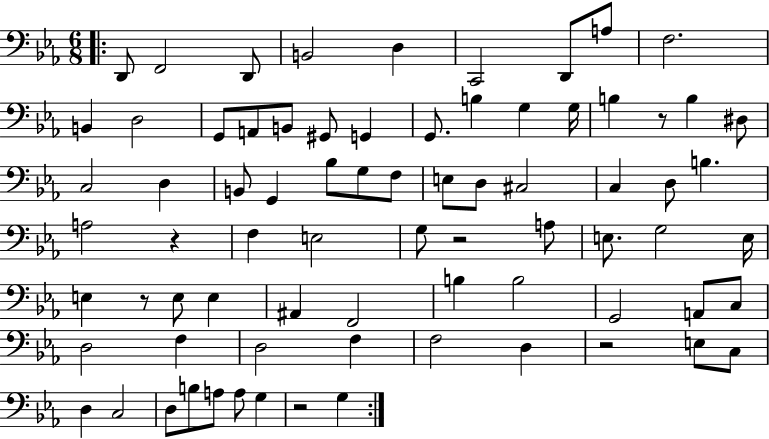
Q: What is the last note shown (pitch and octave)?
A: G3